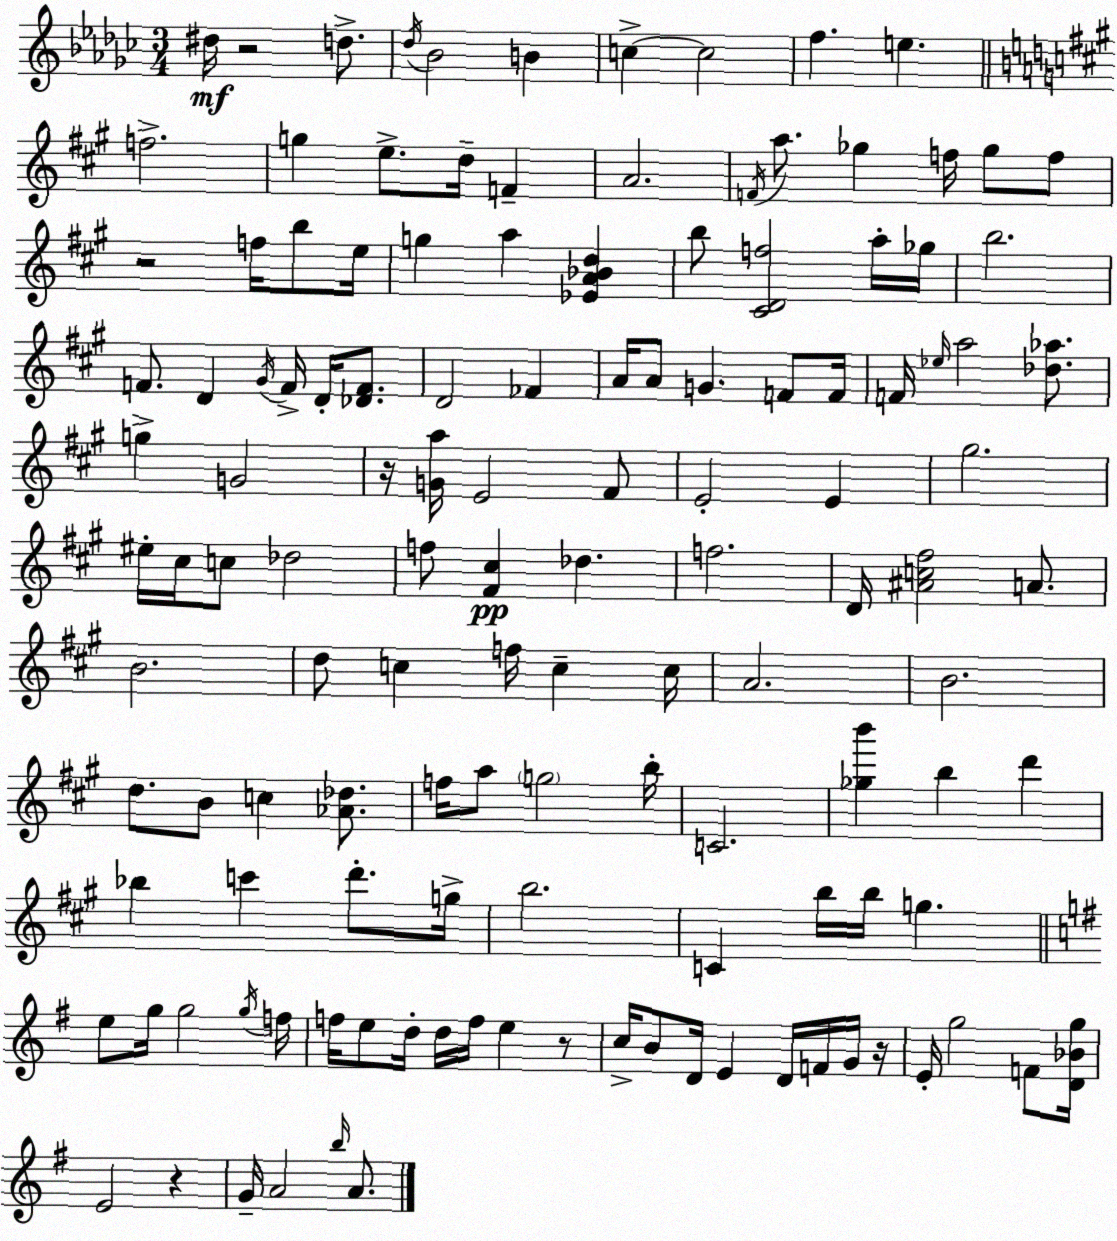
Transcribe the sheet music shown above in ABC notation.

X:1
T:
M:3/4
L:1/8
K:Ebm
!mf!^d/2 z4 !accent!=d3/2 | {/d/2} B4 =B2 | !accent!=c2- =c4 | f3 =e3 ||
K:A
!accent!=f6 | =g2 !accent!e3/2 !tenuto!d/2 !tenuto!=F2 | A6 | {/=F/2} a3/2 _g2 =f/2 _g =f |
z4 =f/2 b e/2 | =g2 a2 [_EA_Bd]2 | b [CD=f]4 .a/2 _g/2 | b6 |
=F3/2 D2 {/G/2} !accent!=F/2 .D/2 [_D=F]3/2 | D4 _F2 | A/2 A =G3 =F =F/2 | =F/2 {_e/2} a4 [_d_a]3/2 |
!accent!=g2 =G4 | z/2 [=Ga]/2 E4 F | .E4 E2 | g6 |
.^e/2 c/2 =c _d4 | =f !pp![^Fc]2 _d3 | =f6 | D/2 [^A=cf]4 =A3/2 |
B6 | d =c2 =f/2 !tenuto!=c2 =c/2 | A6 | B6 |
d3/2 B =c2 [_A_d]3/2 | =f/2 a =g4 .b/2 | =C6 | [_gb']2 b2 d'2 |
_b2 =c'2 .d'3/2 !accent!=g/2 | b6 | =C2 b/2 b/2 =g3 ||
K:Em
e g/2 g4 {/g/2} =f/2 | =f/2 e .d/2 d/2 =f/2 e2 z | !accent!c/2 B D/2 E2 D/2 =F/2 G/2 z/2 | .E/2 g4 =F [D_Bg]/2 |
E4 z2 | !tenuto!G/2 A4 {b/2} A3/2 |]